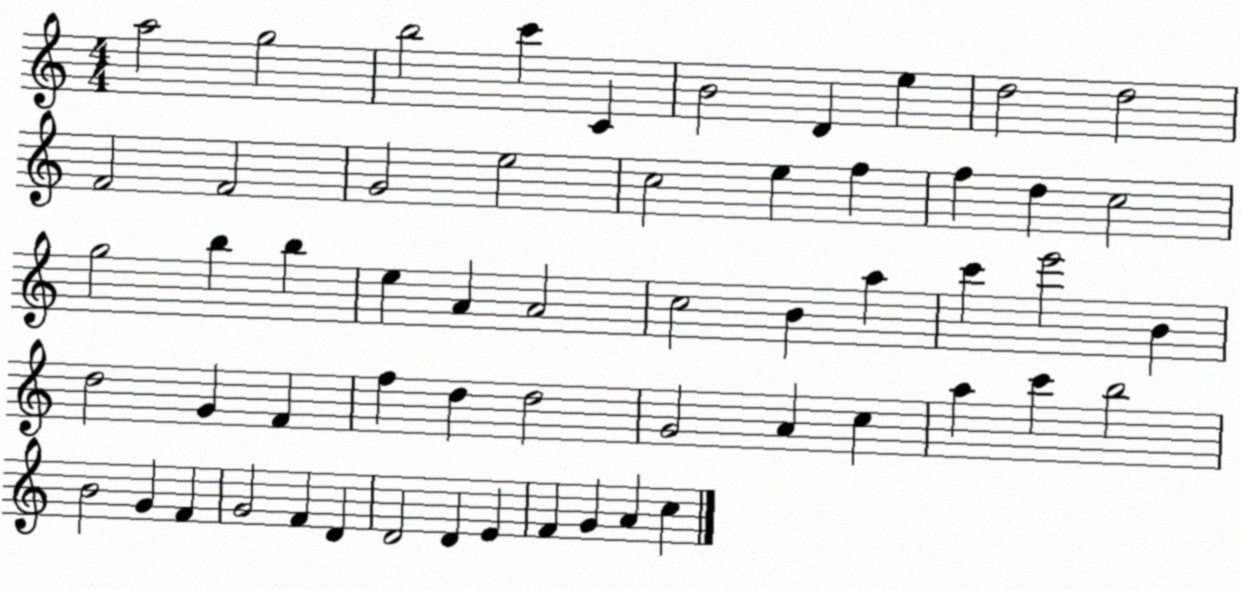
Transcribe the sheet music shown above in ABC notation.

X:1
T:
M:4/4
L:1/8
K:C
a4 g4 | b4 c'2 C2 | B4 D2 e2 | d4 d4 |
F4 F4 | G4 e4 | c4 e2 f2 | f2 d2 c4 |
g4 b2 b2 | e2 A2 A4 | c4 B2 a2 | c'2 e'4 B2 |
d4 G2 F2 | f2 d2 d4 | G4 A2 c2 | a2 c'2 b4 |
B4 G2 F2 | G4 F2 D2 | D4 D2 E2 | F2 G2 A2 c2 |]